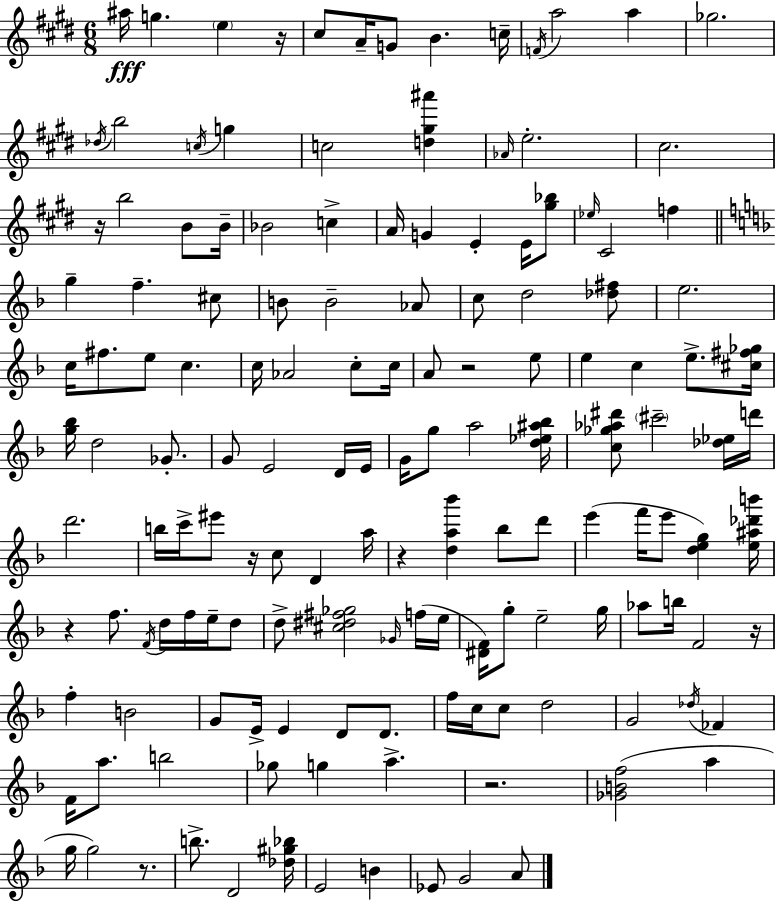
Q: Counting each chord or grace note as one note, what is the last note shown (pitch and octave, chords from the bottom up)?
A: A4